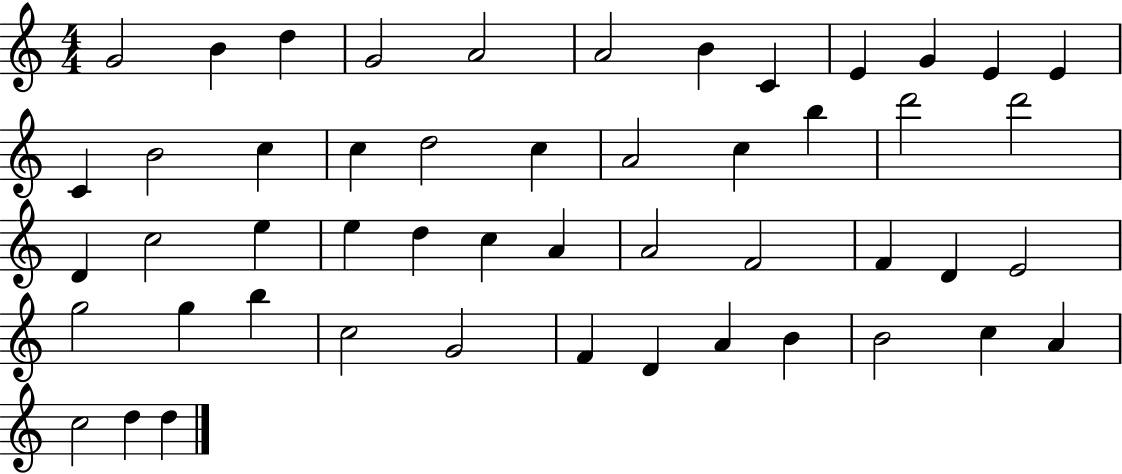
X:1
T:
M:4/4
L:1/8
K:C
G4 B2 d2 | G4 A4 | A4 B2 C2 | E2 G2 E2 E2 |
C2 B4 c2 | c2 d4 c2 | A4 c2 b2 | d'4 d'4 |
D2 c4 e2 | e2 d2 c2 A2 | A4 F4 | F2 D2 E4 |
g4 g2 b2 | c4 G4 | F2 D2 A2 B2 | B4 c2 A2 |
c4 d2 d2 |]